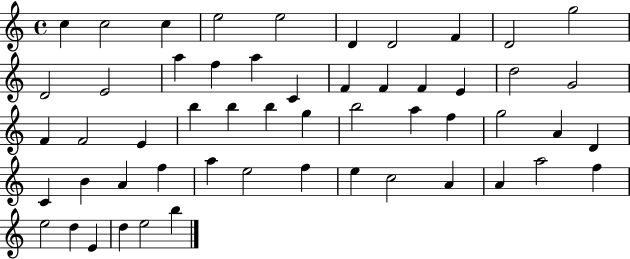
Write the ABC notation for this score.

X:1
T:
M:C
L:1/8
K:C
c2 c4 c2 | e4 e4 | D2 D4 F2 | D4 g4 |
D4 E4 | a2 f2 a2 C2 | F2 F2 F2 E2 | d4 G4 |
F2 F4 E2 | b2 b2 b2 g2 | b4 a2 f2 | g4 A2 D2 |
C2 B2 A2 f2 | a2 e4 f2 | e2 c4 A2 | A2 a4 f2 |
e4 d2 E2 | d2 e4 b2 |]